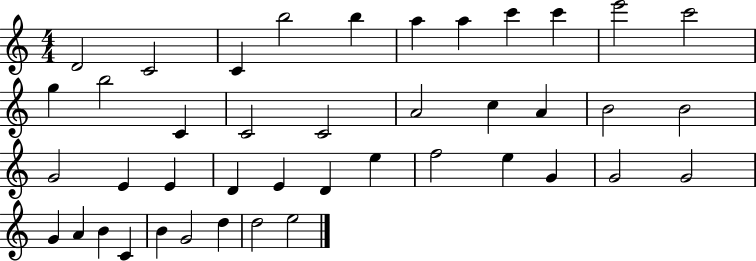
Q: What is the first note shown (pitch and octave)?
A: D4